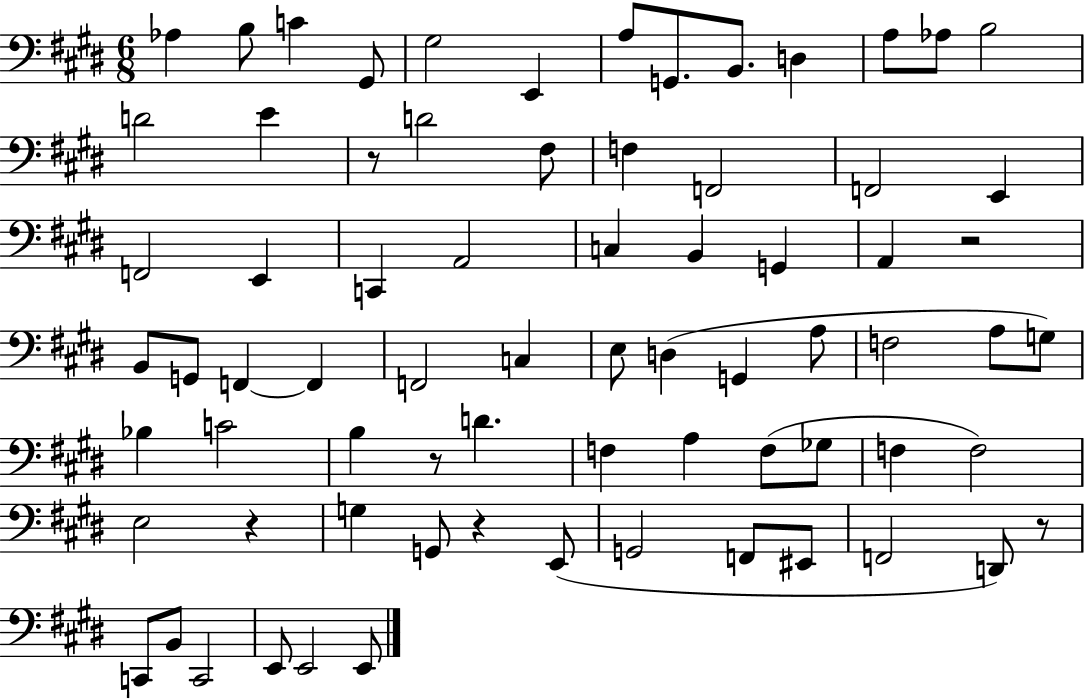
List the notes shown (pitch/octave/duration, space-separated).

Ab3/q B3/e C4/q G#2/e G#3/h E2/q A3/e G2/e. B2/e. D3/q A3/e Ab3/e B3/h D4/h E4/q R/e D4/h F#3/e F3/q F2/h F2/h E2/q F2/h E2/q C2/q A2/h C3/q B2/q G2/q A2/q R/h B2/e G2/e F2/q F2/q F2/h C3/q E3/e D3/q G2/q A3/e F3/h A3/e G3/e Bb3/q C4/h B3/q R/e D4/q. F3/q A3/q F3/e Gb3/e F3/q F3/h E3/h R/q G3/q G2/e R/q E2/e G2/h F2/e E#2/e F2/h D2/e R/e C2/e B2/e C2/h E2/e E2/h E2/e